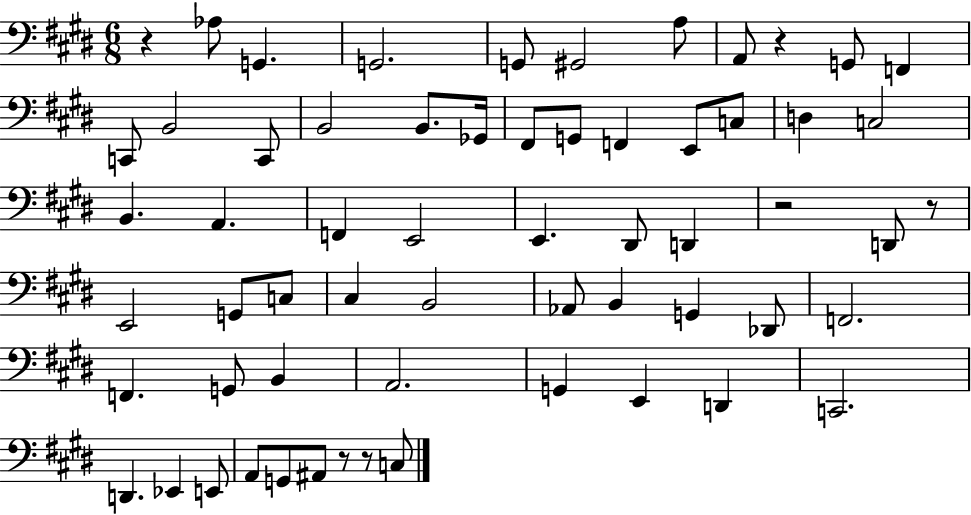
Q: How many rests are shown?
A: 6